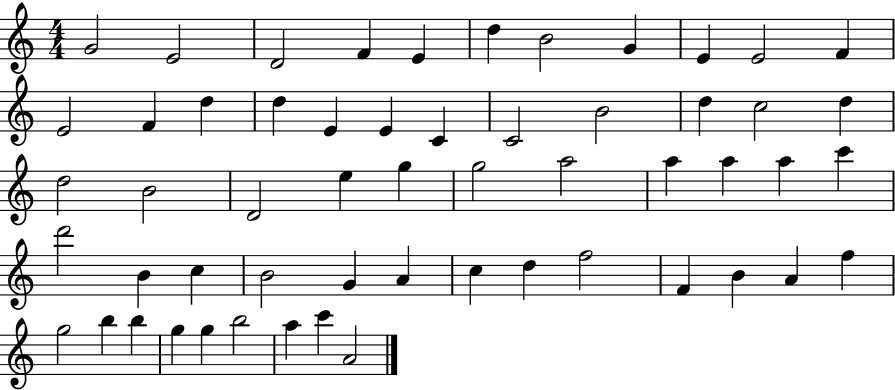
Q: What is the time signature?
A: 4/4